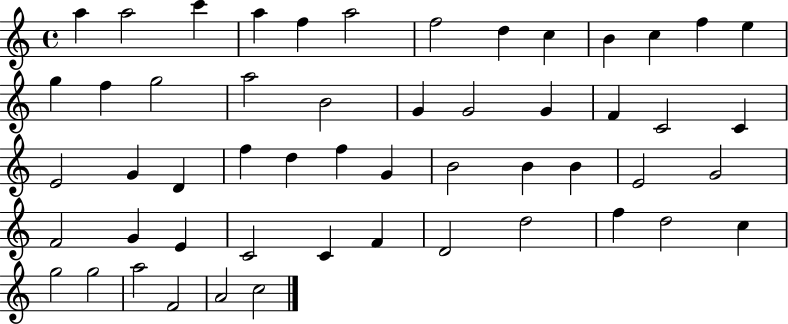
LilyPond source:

{
  \clef treble
  \time 4/4
  \defaultTimeSignature
  \key c \major
  a''4 a''2 c'''4 | a''4 f''4 a''2 | f''2 d''4 c''4 | b'4 c''4 f''4 e''4 | \break g''4 f''4 g''2 | a''2 b'2 | g'4 g'2 g'4 | f'4 c'2 c'4 | \break e'2 g'4 d'4 | f''4 d''4 f''4 g'4 | b'2 b'4 b'4 | e'2 g'2 | \break f'2 g'4 e'4 | c'2 c'4 f'4 | d'2 d''2 | f''4 d''2 c''4 | \break g''2 g''2 | a''2 f'2 | a'2 c''2 | \bar "|."
}